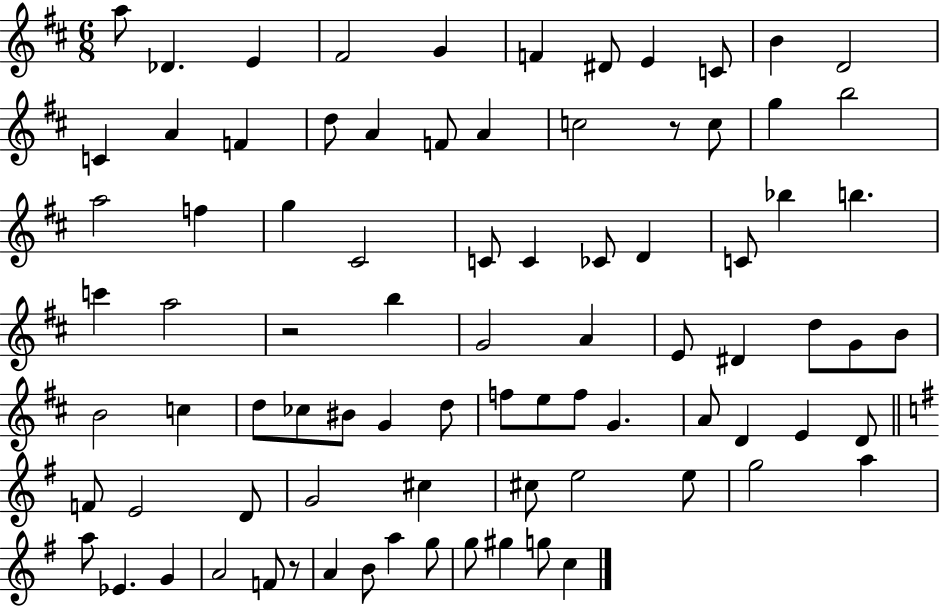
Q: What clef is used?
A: treble